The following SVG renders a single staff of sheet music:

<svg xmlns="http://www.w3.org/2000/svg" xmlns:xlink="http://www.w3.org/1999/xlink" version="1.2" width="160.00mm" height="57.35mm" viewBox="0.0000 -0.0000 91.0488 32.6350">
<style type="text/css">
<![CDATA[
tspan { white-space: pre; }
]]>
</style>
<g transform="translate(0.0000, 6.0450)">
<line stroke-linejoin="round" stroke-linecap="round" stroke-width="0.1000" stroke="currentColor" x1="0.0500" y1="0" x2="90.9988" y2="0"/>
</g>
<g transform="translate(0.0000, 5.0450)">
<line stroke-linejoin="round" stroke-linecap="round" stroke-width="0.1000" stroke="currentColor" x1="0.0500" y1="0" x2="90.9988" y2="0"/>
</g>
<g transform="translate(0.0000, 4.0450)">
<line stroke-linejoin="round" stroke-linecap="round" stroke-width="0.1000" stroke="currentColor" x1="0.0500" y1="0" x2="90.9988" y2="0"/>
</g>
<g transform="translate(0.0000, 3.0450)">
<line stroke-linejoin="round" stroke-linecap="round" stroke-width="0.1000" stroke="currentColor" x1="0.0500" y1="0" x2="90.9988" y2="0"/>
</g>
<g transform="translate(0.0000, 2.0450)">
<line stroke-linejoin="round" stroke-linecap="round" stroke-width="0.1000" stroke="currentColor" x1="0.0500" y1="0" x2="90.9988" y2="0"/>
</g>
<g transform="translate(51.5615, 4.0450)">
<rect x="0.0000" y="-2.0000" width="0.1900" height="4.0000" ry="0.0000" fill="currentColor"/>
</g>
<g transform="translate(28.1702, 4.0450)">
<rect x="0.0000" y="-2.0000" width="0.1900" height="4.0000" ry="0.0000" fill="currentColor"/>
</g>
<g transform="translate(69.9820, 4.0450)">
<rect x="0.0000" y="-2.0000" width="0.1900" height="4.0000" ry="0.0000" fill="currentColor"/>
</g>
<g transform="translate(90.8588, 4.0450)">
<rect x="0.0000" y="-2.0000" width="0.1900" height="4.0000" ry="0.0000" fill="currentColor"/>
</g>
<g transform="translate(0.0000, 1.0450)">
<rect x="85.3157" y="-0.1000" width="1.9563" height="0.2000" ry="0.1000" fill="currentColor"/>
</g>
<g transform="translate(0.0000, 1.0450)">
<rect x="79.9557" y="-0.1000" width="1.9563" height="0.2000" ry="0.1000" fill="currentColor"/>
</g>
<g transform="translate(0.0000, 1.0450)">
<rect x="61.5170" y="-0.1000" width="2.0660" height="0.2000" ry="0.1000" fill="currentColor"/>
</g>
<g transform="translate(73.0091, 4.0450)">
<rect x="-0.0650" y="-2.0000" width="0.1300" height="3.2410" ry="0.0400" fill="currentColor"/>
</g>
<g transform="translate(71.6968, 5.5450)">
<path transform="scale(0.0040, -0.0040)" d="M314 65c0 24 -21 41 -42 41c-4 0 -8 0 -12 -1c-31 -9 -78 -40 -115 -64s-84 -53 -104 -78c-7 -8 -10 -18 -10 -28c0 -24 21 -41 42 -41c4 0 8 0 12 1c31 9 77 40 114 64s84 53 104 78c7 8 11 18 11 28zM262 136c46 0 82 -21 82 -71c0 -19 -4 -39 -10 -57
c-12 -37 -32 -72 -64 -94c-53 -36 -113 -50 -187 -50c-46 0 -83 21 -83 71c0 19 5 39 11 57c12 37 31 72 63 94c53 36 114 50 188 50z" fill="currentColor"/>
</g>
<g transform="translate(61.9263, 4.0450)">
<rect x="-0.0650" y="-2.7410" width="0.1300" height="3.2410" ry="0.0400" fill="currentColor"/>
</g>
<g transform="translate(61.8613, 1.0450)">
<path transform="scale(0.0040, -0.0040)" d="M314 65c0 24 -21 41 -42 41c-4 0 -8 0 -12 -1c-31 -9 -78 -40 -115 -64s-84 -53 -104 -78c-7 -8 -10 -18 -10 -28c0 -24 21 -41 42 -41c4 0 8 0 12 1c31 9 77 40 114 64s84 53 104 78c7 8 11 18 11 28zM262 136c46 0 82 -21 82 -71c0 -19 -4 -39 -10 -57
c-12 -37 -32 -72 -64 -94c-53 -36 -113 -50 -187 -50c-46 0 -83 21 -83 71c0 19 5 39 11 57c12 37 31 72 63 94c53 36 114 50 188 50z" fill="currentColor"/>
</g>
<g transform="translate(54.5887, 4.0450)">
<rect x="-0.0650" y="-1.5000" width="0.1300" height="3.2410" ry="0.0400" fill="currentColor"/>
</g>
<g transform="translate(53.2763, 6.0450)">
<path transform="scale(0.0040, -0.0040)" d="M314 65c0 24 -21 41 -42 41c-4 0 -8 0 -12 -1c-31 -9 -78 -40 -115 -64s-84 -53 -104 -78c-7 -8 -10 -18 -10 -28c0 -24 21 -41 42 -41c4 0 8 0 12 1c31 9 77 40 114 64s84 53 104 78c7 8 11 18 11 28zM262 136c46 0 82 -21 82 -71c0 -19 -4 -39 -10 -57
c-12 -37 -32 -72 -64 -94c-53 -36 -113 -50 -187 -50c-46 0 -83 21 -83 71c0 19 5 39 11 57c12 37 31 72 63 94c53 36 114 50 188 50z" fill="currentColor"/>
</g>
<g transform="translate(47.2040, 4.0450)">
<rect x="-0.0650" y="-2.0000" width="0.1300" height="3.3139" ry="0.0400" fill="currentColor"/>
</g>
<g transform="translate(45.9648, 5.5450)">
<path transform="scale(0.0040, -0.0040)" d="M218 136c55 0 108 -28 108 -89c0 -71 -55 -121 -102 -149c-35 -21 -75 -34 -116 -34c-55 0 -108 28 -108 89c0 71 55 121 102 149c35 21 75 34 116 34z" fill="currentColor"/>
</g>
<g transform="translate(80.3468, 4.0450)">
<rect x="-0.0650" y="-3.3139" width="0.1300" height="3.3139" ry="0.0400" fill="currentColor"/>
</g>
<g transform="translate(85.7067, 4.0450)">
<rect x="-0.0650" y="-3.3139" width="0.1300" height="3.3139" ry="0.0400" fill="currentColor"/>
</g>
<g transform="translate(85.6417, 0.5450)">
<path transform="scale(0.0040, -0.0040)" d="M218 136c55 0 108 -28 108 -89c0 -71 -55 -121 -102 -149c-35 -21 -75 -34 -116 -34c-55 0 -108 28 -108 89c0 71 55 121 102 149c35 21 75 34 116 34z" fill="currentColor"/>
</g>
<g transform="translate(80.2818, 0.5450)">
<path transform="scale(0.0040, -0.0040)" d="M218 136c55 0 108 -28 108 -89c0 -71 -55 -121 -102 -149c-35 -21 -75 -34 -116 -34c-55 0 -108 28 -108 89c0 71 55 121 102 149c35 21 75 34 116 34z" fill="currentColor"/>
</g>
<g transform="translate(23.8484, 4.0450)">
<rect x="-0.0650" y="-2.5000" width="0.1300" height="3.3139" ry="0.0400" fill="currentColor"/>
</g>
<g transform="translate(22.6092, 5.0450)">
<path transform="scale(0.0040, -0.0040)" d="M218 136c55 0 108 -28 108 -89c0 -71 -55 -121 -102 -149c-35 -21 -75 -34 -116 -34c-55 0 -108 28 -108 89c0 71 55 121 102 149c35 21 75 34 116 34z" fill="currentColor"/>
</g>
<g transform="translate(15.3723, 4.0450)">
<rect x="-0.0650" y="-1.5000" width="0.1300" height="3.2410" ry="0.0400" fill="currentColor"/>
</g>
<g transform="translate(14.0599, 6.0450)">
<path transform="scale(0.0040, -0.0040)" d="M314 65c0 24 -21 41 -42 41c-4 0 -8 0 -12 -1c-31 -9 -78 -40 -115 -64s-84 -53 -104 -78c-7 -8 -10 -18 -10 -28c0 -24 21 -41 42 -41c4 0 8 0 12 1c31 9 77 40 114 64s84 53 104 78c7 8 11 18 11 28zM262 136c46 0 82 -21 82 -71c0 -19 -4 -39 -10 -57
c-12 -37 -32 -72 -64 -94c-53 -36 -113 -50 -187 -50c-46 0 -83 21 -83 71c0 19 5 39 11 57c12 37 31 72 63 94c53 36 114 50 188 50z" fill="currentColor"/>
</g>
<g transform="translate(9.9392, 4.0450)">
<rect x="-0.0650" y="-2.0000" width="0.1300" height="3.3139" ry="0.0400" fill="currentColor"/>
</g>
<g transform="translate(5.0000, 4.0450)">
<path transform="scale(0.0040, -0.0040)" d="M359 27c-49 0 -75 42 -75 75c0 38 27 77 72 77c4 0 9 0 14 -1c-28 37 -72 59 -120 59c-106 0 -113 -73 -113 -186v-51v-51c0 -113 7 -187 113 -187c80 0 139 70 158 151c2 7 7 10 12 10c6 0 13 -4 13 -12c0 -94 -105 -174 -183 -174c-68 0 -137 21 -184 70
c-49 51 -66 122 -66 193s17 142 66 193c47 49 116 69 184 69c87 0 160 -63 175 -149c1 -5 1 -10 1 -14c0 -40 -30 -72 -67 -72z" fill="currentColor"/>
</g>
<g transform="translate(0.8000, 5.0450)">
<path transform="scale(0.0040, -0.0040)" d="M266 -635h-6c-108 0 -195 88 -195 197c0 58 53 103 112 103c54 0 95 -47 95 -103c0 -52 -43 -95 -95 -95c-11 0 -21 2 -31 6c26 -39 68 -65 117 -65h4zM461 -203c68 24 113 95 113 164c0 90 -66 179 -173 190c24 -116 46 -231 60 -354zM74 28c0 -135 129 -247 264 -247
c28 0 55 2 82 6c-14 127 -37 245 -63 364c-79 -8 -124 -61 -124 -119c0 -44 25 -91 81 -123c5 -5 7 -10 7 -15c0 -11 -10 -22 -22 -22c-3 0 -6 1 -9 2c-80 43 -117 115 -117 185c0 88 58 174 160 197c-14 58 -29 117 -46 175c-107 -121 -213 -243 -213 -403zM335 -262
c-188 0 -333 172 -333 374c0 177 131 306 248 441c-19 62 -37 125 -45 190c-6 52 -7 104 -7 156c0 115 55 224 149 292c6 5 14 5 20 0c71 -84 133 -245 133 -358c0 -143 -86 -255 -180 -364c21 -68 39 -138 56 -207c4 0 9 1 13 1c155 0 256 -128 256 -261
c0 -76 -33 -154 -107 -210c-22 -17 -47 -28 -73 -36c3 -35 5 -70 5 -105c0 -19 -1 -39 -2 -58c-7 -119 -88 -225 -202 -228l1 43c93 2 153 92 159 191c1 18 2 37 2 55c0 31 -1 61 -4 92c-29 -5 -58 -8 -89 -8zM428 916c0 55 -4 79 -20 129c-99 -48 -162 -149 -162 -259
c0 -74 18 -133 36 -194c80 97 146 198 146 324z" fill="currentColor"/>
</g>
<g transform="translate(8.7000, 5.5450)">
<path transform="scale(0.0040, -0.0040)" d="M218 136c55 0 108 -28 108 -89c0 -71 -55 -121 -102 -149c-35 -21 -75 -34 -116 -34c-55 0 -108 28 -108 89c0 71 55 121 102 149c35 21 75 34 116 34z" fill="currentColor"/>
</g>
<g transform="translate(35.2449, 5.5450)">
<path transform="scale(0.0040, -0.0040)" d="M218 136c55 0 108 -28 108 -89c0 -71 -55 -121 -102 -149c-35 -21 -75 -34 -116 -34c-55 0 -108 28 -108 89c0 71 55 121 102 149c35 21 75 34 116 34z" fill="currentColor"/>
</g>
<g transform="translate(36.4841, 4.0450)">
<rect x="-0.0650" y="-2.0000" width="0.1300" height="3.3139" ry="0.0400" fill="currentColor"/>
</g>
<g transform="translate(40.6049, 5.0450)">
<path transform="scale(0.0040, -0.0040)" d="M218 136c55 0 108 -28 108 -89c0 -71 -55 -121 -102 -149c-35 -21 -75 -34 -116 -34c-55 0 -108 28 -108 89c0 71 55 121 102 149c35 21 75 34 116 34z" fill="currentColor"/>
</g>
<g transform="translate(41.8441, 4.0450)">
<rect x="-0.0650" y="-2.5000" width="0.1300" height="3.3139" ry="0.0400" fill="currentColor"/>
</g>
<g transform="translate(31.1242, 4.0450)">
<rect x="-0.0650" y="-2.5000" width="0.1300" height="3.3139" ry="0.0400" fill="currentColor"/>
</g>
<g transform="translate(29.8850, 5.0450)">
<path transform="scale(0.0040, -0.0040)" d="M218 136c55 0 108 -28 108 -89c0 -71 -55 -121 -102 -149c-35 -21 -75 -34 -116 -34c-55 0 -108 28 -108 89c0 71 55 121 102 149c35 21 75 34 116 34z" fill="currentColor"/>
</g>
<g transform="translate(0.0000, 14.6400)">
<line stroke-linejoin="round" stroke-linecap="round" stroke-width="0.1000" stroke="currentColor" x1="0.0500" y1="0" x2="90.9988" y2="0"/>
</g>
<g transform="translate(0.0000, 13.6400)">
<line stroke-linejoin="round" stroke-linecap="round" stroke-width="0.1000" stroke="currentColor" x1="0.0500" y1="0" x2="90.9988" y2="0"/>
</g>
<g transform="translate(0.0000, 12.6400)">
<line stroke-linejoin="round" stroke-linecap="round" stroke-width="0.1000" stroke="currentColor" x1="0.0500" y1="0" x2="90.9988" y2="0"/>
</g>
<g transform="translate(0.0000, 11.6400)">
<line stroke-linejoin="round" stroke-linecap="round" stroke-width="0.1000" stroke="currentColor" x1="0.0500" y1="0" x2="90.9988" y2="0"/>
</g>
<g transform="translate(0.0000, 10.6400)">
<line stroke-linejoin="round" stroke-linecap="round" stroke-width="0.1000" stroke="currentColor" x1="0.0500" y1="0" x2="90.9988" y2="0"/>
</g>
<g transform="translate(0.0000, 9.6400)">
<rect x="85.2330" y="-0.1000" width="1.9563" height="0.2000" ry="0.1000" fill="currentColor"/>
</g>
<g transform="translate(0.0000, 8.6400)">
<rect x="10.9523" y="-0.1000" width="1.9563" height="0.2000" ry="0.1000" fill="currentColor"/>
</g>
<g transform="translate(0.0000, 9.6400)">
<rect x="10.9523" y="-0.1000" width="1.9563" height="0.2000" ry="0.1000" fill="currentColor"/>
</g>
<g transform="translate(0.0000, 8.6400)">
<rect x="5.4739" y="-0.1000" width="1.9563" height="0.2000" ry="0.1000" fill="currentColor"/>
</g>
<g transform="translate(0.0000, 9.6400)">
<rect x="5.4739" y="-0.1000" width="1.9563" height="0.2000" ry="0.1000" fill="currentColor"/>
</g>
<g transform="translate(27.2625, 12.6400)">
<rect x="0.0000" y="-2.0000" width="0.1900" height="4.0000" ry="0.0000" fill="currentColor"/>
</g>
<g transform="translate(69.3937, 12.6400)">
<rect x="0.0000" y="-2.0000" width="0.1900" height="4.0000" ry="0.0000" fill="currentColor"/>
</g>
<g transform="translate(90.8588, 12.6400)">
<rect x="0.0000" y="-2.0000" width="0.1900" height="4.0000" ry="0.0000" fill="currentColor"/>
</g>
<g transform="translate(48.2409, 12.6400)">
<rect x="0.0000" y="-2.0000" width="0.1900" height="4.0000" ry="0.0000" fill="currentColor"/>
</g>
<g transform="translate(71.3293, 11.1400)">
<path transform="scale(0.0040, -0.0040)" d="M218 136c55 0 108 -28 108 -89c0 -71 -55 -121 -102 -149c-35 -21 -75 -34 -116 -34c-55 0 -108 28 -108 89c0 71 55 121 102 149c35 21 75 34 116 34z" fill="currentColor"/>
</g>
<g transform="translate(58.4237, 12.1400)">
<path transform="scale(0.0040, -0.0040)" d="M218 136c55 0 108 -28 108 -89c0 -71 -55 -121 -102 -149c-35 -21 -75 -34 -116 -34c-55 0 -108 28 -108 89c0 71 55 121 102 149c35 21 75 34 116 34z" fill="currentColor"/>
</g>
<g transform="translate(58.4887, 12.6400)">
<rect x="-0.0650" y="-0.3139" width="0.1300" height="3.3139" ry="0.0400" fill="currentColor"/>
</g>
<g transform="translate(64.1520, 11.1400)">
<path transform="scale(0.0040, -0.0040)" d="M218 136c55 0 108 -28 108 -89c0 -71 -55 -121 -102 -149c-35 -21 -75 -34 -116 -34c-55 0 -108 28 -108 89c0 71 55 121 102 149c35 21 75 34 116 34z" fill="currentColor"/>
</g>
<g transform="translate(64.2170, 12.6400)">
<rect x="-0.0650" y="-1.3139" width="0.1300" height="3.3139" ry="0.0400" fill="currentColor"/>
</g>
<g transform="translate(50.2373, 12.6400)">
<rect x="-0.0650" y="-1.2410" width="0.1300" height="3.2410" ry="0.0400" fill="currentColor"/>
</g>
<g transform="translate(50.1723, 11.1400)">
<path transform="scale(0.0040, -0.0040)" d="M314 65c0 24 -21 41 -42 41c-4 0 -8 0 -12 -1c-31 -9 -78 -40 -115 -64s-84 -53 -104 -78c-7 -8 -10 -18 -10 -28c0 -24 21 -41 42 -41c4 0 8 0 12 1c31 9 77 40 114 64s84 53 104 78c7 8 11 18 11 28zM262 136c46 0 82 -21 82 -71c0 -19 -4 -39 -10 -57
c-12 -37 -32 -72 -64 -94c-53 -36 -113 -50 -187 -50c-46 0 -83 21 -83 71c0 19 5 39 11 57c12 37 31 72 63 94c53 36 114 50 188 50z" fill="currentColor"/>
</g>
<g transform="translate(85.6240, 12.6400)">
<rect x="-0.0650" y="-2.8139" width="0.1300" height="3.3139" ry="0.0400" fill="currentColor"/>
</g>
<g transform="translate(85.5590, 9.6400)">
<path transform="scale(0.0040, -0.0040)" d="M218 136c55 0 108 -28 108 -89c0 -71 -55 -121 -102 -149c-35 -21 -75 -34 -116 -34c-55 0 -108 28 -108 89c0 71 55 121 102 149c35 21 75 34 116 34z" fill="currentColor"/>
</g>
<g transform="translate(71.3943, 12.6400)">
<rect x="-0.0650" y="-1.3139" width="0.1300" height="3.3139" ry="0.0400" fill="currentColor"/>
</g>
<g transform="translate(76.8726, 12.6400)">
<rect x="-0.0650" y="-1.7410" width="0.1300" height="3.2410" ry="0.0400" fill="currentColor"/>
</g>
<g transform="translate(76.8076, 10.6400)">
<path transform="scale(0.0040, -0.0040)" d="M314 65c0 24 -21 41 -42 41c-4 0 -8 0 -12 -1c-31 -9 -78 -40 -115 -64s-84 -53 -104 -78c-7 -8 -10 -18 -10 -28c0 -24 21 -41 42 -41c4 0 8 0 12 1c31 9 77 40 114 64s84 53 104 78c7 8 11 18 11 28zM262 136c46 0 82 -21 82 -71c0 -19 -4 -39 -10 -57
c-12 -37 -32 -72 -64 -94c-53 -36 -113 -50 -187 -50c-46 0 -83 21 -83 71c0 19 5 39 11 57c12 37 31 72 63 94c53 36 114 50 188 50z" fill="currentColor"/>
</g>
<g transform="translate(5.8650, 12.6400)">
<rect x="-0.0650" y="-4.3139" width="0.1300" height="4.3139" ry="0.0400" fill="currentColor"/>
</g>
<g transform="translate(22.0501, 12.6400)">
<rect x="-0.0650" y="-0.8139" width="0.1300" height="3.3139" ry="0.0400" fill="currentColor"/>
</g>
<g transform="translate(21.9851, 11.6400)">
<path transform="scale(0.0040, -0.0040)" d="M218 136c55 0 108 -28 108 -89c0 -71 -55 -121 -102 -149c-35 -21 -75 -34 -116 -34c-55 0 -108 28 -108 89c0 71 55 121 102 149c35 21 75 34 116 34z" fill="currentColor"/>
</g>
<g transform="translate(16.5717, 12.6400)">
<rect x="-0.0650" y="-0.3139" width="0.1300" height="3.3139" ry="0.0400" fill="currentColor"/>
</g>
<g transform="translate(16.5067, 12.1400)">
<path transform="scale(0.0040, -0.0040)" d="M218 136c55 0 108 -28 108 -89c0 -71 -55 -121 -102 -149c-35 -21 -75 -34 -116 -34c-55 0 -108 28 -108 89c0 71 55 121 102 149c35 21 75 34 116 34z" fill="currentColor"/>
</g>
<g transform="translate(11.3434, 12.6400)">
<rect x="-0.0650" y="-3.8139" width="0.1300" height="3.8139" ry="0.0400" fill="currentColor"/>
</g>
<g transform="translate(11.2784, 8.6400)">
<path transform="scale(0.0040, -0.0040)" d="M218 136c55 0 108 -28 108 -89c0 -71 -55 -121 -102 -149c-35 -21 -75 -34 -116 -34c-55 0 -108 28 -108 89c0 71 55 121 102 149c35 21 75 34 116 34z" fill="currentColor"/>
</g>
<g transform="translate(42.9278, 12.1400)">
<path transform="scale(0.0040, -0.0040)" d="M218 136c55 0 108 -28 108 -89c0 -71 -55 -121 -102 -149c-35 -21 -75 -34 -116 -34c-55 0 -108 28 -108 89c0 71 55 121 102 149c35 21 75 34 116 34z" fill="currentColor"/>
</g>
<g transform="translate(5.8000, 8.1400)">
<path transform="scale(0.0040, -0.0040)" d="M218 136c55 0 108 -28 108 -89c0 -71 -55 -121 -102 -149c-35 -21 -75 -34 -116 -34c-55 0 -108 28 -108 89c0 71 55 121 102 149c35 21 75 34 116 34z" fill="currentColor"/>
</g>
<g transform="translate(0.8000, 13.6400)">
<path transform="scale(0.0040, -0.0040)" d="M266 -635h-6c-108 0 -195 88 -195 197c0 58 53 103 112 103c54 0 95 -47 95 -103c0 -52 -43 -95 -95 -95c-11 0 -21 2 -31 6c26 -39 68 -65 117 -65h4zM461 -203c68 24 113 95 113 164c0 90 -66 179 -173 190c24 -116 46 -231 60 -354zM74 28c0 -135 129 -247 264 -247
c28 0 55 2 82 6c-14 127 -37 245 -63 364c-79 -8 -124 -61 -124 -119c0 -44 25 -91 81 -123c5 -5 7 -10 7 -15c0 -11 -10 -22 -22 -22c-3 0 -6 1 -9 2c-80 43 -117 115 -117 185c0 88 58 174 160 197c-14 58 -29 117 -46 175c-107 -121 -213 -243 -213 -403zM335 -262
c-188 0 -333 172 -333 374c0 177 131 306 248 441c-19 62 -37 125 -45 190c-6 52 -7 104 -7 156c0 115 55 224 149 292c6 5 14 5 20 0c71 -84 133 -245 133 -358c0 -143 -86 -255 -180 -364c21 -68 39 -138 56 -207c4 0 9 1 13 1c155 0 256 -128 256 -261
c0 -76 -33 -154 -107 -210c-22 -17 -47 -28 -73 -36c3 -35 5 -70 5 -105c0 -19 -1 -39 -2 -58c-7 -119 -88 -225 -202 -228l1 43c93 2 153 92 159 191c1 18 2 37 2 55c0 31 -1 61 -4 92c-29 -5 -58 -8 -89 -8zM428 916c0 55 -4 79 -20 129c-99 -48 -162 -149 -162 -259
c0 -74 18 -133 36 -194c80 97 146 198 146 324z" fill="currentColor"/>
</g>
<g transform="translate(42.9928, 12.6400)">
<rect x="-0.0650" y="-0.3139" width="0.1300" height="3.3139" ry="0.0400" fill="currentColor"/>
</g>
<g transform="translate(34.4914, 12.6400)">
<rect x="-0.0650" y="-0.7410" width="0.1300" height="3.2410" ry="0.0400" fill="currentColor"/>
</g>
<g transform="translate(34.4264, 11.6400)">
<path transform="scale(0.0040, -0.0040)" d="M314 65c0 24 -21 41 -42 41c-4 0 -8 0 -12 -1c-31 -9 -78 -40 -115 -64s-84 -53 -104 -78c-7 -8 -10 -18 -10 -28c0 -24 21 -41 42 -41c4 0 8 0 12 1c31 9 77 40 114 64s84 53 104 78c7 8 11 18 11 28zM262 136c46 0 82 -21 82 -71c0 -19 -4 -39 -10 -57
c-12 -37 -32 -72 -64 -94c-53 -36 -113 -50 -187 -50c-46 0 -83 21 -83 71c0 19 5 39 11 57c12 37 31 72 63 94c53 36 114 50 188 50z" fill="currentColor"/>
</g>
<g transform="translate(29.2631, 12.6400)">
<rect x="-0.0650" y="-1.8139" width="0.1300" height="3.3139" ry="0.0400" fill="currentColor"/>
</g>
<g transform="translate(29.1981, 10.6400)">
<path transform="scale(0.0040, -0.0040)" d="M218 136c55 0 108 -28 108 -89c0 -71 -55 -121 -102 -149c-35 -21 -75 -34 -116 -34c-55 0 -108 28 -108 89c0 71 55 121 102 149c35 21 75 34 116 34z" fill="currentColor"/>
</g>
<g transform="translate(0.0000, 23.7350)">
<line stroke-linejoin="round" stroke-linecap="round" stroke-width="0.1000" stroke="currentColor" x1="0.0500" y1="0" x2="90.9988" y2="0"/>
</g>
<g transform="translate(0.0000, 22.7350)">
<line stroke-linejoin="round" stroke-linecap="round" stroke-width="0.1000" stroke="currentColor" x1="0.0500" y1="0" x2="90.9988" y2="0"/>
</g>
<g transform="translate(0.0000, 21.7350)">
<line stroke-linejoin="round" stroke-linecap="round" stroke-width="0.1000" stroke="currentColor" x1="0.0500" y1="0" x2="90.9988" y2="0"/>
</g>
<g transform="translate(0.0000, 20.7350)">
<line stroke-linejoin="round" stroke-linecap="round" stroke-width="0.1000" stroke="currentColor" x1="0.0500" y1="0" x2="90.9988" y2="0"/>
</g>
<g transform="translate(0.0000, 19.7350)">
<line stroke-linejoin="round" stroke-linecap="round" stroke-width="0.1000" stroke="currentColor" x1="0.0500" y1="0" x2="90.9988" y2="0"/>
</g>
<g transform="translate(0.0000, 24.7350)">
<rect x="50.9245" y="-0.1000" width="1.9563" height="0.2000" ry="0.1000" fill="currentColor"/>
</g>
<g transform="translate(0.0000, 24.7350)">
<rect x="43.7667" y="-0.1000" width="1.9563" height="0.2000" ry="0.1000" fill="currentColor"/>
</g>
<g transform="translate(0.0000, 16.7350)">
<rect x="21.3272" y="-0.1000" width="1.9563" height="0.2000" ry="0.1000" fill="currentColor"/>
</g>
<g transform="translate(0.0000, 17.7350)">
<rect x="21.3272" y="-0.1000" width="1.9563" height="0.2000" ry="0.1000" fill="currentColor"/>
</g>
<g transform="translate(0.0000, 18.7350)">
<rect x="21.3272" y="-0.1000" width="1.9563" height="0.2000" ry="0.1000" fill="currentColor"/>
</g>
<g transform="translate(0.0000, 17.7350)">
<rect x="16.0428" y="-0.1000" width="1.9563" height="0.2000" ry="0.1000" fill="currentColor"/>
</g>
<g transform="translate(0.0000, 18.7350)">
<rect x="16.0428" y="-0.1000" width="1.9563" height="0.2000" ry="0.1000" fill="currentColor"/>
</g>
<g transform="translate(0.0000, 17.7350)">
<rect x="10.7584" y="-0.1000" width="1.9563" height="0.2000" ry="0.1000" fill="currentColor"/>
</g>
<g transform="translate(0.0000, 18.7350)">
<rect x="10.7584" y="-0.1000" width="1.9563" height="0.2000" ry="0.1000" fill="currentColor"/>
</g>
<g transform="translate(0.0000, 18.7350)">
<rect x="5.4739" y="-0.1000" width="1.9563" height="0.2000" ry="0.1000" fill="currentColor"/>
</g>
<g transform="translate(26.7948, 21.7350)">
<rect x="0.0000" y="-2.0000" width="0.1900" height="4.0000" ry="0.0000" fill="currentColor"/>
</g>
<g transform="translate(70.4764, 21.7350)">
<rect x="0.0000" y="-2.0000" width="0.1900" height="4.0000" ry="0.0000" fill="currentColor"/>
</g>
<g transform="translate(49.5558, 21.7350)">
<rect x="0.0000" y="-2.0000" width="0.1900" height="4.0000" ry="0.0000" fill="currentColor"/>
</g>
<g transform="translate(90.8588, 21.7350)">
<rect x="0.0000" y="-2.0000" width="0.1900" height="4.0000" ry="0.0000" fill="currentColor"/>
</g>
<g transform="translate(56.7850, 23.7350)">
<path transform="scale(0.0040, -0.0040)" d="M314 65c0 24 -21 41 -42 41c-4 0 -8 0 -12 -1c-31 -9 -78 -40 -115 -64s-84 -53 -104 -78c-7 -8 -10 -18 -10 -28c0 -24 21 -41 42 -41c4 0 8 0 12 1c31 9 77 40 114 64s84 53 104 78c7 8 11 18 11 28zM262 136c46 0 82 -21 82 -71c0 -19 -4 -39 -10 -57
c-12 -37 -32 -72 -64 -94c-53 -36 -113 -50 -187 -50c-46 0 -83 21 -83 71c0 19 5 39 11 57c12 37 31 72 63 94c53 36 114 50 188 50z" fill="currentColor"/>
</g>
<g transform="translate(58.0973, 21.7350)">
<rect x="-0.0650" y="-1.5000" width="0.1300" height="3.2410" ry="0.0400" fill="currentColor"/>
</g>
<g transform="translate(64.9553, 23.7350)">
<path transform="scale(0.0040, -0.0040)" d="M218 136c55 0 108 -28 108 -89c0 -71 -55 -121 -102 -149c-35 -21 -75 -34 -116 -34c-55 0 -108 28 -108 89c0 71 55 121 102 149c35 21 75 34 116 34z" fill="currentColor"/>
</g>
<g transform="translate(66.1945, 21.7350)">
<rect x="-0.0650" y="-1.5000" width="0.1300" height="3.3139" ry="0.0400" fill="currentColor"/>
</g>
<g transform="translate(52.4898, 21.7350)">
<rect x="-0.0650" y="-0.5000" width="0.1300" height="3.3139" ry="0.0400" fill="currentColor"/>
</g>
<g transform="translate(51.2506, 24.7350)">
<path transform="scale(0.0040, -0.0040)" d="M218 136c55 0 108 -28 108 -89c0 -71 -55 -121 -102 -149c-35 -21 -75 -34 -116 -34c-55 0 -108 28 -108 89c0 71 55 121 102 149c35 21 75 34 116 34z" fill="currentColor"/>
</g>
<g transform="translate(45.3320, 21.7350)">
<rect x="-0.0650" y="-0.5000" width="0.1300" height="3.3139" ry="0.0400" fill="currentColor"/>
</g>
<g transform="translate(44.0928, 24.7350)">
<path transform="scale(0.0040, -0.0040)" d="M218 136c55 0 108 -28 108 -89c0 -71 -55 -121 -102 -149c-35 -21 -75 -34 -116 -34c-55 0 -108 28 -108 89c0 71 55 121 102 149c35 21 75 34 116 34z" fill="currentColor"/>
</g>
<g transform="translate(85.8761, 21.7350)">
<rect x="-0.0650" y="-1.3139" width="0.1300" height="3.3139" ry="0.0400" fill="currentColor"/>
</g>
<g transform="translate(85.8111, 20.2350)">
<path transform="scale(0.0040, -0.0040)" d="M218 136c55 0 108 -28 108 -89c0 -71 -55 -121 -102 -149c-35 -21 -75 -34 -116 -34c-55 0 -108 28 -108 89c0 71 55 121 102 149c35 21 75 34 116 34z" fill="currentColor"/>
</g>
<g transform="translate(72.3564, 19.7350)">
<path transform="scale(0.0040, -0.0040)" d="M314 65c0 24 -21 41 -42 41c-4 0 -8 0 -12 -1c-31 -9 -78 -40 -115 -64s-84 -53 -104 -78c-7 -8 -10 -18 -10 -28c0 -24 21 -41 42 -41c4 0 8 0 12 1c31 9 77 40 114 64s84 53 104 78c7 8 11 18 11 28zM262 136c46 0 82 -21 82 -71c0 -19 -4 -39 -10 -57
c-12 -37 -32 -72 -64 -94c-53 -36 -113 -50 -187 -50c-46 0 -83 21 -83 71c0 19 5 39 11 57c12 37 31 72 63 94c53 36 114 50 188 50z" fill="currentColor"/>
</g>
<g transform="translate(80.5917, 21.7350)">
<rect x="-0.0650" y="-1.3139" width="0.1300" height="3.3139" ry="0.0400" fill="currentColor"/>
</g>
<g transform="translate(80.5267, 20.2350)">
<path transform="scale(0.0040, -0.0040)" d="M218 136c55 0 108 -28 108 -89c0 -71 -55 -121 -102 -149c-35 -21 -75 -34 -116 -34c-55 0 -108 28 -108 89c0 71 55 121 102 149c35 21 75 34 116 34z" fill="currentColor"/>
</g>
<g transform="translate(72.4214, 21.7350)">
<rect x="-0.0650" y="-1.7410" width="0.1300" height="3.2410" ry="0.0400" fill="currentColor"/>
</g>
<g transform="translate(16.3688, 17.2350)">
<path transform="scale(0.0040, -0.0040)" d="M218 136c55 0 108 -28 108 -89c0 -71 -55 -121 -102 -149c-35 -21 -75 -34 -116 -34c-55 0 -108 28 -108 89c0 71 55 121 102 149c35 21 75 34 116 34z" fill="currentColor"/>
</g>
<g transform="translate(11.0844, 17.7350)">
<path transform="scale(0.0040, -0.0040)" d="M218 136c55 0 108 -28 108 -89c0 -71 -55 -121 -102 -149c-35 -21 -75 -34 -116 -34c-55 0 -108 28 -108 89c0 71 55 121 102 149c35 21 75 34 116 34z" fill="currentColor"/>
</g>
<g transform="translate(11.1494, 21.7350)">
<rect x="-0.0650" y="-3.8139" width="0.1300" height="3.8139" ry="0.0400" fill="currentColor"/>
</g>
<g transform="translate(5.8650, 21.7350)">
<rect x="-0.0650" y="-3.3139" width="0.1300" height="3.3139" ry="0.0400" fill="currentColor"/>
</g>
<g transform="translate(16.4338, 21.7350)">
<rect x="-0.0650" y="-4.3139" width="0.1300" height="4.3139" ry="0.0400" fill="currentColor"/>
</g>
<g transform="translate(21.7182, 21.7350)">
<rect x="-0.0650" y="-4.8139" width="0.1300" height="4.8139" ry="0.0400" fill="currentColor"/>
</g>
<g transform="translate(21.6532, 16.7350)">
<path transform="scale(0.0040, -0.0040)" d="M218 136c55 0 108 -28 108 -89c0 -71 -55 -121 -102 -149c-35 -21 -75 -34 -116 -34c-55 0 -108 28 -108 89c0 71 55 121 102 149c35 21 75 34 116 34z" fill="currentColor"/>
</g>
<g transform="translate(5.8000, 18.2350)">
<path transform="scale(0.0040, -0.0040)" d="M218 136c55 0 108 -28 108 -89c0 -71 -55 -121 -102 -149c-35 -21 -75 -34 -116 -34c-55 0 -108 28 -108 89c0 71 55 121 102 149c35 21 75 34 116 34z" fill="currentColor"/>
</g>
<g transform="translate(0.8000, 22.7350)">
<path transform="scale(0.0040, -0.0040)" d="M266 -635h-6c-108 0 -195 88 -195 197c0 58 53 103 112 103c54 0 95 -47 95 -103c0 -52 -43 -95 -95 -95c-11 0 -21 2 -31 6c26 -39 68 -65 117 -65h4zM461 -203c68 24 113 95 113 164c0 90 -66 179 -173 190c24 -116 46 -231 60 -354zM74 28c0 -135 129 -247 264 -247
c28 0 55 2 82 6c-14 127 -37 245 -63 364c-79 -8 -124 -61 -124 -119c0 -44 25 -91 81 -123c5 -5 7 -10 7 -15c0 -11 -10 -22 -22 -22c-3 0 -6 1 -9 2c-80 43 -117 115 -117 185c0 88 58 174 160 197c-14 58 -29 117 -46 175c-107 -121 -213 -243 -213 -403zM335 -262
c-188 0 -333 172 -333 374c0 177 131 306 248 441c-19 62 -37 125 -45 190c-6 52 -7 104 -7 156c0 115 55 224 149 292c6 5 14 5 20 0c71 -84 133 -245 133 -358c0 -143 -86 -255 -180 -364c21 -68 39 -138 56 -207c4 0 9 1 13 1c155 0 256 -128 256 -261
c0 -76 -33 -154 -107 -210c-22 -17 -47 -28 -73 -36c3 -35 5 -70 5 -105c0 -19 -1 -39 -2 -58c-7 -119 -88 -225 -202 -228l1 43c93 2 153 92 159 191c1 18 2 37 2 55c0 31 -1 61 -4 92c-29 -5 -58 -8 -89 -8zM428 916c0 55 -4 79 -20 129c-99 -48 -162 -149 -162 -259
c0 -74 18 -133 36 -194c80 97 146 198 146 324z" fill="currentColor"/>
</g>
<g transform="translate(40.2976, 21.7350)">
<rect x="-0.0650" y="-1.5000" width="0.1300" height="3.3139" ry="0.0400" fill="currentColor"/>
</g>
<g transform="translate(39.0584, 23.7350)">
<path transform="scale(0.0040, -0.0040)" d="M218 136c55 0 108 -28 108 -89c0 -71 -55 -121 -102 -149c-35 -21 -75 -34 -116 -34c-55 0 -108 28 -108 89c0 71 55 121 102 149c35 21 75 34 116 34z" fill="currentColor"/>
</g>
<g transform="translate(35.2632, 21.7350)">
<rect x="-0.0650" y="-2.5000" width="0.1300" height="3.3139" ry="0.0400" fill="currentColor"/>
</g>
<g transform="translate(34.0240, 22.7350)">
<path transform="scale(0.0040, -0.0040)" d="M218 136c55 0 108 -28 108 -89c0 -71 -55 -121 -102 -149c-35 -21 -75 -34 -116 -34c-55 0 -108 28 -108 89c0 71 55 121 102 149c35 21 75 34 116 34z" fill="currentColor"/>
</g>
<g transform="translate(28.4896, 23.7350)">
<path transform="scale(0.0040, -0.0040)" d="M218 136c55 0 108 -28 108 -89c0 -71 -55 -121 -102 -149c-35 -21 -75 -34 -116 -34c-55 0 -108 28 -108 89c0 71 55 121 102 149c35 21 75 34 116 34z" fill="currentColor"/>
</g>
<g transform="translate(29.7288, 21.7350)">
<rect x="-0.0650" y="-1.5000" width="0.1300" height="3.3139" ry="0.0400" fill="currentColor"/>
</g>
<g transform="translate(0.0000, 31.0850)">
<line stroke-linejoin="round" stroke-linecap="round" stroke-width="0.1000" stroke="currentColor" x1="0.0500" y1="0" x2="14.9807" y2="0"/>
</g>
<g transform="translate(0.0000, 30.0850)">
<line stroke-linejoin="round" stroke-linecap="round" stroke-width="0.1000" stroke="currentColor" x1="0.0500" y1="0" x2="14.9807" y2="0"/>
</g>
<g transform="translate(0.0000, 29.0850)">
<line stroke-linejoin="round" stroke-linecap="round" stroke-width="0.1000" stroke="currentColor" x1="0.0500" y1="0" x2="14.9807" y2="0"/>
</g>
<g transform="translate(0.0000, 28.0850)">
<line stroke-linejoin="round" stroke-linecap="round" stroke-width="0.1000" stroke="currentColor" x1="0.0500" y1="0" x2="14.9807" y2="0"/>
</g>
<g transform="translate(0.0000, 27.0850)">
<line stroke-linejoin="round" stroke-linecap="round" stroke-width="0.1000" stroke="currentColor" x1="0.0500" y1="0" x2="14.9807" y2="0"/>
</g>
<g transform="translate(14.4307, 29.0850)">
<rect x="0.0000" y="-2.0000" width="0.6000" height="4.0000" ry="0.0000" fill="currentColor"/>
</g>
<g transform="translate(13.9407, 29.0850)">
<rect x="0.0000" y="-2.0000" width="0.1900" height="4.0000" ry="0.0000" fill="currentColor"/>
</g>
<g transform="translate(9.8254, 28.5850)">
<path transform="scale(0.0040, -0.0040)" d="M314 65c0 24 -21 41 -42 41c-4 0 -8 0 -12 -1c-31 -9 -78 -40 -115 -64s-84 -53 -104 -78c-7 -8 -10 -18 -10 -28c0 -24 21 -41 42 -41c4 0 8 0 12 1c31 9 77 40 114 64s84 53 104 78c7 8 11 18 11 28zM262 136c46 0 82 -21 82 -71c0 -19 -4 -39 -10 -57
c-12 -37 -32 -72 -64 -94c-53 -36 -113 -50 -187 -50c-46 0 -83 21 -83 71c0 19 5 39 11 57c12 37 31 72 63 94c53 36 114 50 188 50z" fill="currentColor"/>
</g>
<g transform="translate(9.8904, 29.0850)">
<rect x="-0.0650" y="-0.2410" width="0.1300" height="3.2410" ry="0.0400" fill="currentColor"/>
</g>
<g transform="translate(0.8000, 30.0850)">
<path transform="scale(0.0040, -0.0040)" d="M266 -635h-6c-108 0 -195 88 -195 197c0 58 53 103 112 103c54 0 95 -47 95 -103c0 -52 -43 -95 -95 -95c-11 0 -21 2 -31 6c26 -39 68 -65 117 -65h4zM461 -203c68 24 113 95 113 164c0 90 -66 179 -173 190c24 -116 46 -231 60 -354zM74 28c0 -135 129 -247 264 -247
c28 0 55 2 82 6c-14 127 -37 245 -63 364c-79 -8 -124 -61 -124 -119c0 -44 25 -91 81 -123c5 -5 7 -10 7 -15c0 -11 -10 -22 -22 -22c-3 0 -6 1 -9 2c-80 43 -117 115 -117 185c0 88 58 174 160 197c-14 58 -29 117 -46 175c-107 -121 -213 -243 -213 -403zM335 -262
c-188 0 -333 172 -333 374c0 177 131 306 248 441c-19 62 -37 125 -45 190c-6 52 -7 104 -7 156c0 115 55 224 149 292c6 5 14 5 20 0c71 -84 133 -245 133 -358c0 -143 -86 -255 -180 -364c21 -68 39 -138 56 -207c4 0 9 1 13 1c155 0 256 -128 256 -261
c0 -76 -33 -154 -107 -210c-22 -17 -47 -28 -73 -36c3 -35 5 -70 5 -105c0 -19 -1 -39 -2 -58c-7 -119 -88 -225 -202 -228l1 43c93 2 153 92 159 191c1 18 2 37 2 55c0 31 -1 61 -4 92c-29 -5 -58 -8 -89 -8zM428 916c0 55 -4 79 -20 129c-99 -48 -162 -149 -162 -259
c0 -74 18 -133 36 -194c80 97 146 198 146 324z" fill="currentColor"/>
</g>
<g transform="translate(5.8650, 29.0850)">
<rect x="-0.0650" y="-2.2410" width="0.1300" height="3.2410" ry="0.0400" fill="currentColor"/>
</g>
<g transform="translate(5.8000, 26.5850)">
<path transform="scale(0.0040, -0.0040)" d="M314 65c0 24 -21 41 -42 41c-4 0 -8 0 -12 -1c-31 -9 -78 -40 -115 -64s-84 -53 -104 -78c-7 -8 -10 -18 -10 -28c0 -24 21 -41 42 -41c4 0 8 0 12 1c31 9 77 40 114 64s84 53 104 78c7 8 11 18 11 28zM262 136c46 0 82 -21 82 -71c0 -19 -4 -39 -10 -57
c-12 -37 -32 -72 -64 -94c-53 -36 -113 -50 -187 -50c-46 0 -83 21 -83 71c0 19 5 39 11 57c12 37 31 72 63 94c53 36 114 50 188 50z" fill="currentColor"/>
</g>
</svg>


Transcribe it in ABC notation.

X:1
T:
M:C
L:1/8
K:C
F2 E4 G2 | G2 F2 G2 F2 | E4 a4 | F4 b2 b2 |
d'2 c'2 c2 d2 | f2 d4 c2 | e4 c2 e2 | e2 f4 a2 |
b2 c'2 d'2 e'2 | E2 G2 E2 C2 | C2 E4 E2 | f4 e2 e2 |
g4 c4 |]